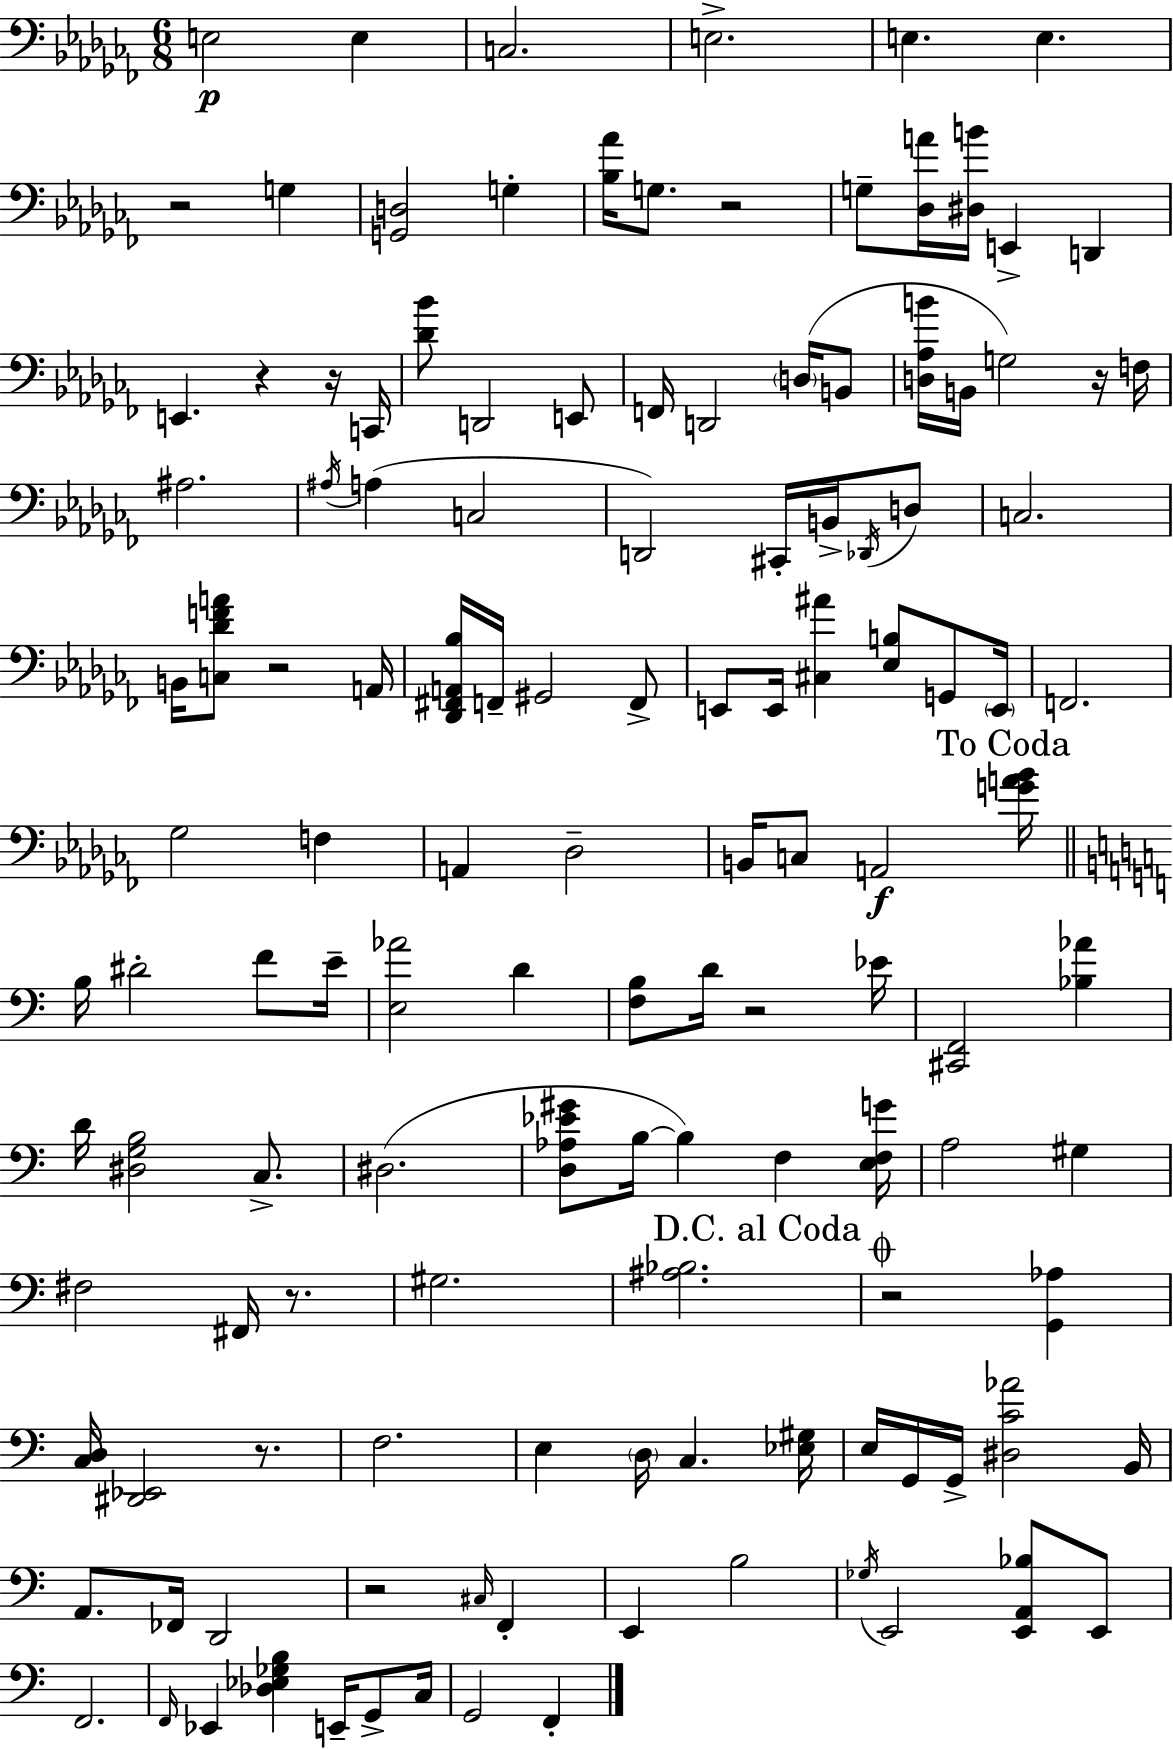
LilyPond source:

{
  \clef bass
  \numericTimeSignature
  \time 6/8
  \key aes \minor
  e2\p e4 | c2. | e2.-> | e4. e4. | \break r2 g4 | <g, d>2 g4-. | <bes aes'>16 g8. r2 | g8-- <des a'>16 <dis b'>16 e,4-> d,4 | \break e,4. r4 r16 c,16 | <des' bes'>8 d,2 e,8 | f,16 d,2 \parenthesize d16( b,8 | <d aes b'>16 b,16 g2) r16 f16 | \break ais2. | \acciaccatura { ais16 }( a4 c2 | d,2) cis,16-. b,16-> \acciaccatura { des,16 } d8 | c2. | \break b,16 <c des' f' a'>8 r2 a,16 | <des, fis, a, bes>16 f,16-- gis,2 f,8-> | e,8 e,16 <cis ais'>4 <ees b>8 g,8 \parenthesize e,16 | f,2. | \break ges2 f4 | a,4 des2-- | b,16 c8 a,2\f <g' a' bes'>16 | \once \override Score.RehearsalMark.break-visibility = #begin-of-line-invisible \once \override Score.RehearsalMark.self-alignment-X = #RIGHT \mark "To Coda" \bar "||" \break \key c \major b16 dis'2-. f'8 e'16-- | <e aes'>2 d'4 | <f b>8 d'16 r2 ees'16 | <cis, f,>2 <bes aes'>4 | \break d'16 <dis g b>2 c8.-> | dis2.( | <d aes ees' gis'>8 b16~ b4) f4 <e f g'>16 | a2 gis4 | \break fis2 fis,16 r8. | gis2. | <ais bes>2. | \once \override Score.RehearsalMark.break-visibility = #begin-of-line-invisible \once \override Score.RehearsalMark.self-alignment-X = #RIGHT \mark "D.C. al Coda" <>^\markup { \musicglyph "scripts.coda" } r2 <g, aes>4 | \break <c d>16 <dis, ees,>2 r8. | f2. | e4 \parenthesize d16 c4. <ees gis>16 | e16 g,16 g,16-> <dis c' aes'>2 b,16 | \break a,8. fes,16 d,2 | r2 \grace { cis16 } f,4-. | e,4 b2 | \acciaccatura { ges16 } e,2 <e, a, bes>8 e,8 | \break f,2. | \grace { f,16 } ees,4 <des ees ges b>4 e,16-- g,8-> c16 | g,2 f,4-. | \bar "|."
}